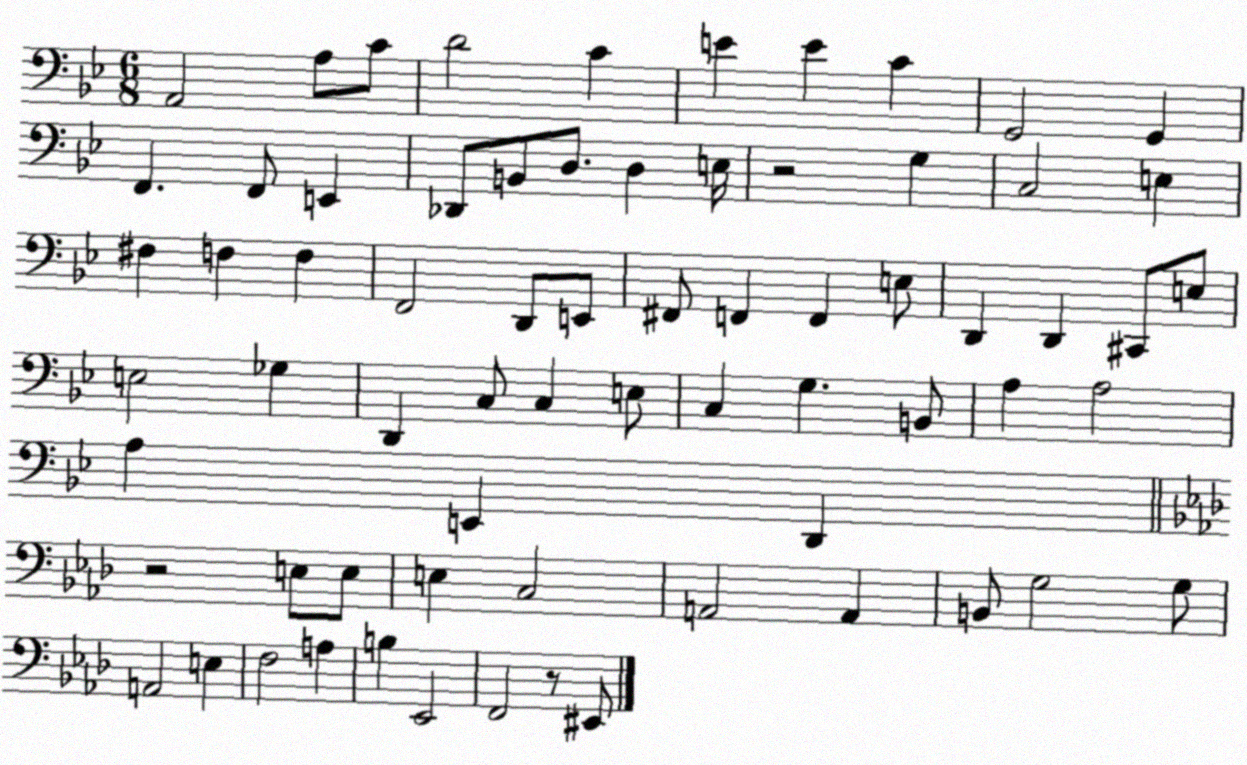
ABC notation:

X:1
T:
M:6/8
L:1/8
K:Bb clef=bass
A,,4 A, C | D4 C2 | =E2 =E2 C2 | G,,4 G,,2 |
F,,3 F,, =E,,2 | _D,, =B,, =D,3/2 =D,2 =E,/2 | z4 G,2 | C,4 =E,2 |
^F,2 =F,2 =F,2 | F,,4 D,, =E,, | ^F,, =F,,2 =F,,2 =E, | D,,2 D,,2 ^C,, =E, |
=E,4 _G,2 | D,,2 C, C,2 =E, | C,2 G,3 =B,, | A,2 A,4 |
A,2 =E,,2 D,,2 ||
K:Fm clef=bass
z4 =E, =E, | =E,2 C,4 | =A,,4 =A,,2 | =B,, G,4 G, |
=A,,4 =E,2 | F,4 =A,2 | =B,2 E,,4 | F,,4 z ^E,, |]